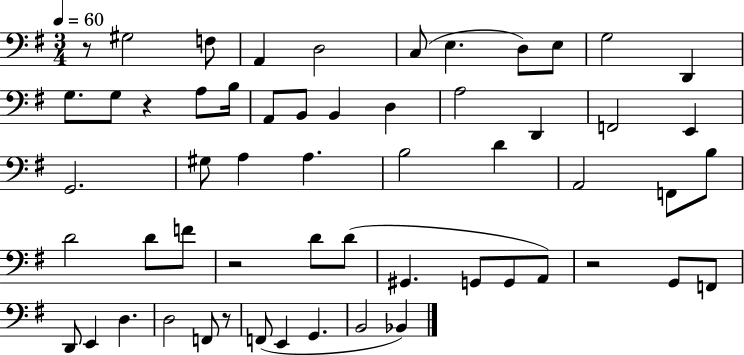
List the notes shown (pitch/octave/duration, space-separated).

R/e G#3/h F3/e A2/q D3/h C3/e E3/q. D3/e E3/e G3/h D2/q G3/e. G3/e R/q A3/e B3/s A2/e B2/e B2/q D3/q A3/h D2/q F2/h E2/q G2/h. G#3/e A3/q A3/q. B3/h D4/q A2/h F2/e B3/e D4/h D4/e F4/e R/h D4/e D4/e G#2/q. G2/e G2/e A2/e R/h G2/e F2/e D2/e E2/q D3/q. D3/h F2/e R/e F2/e E2/q G2/q. B2/h Bb2/q